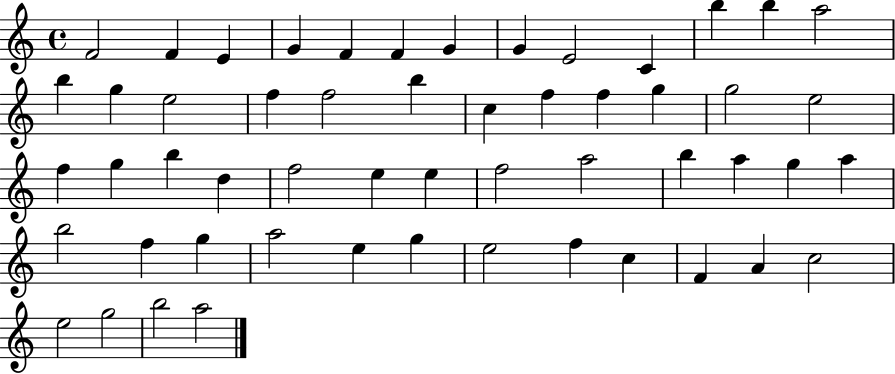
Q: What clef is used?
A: treble